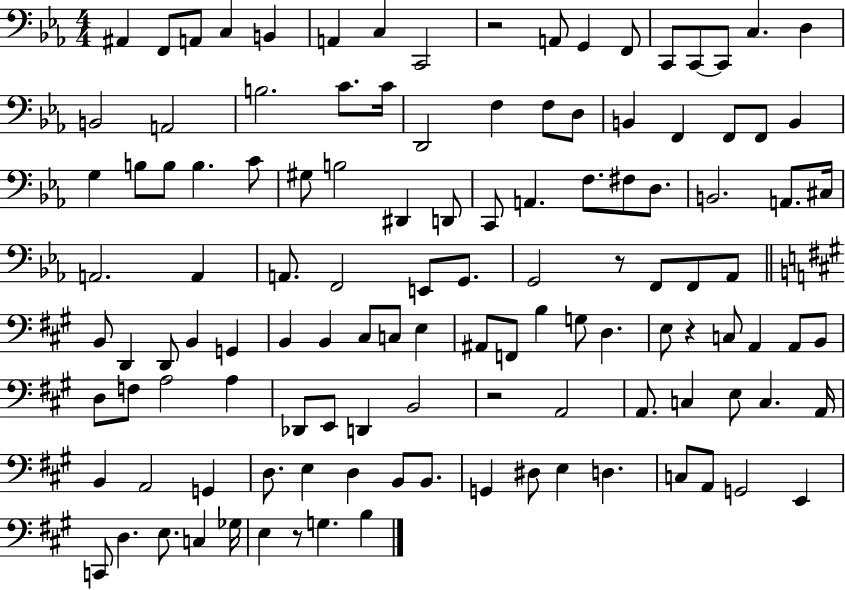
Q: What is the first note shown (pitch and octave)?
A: A#2